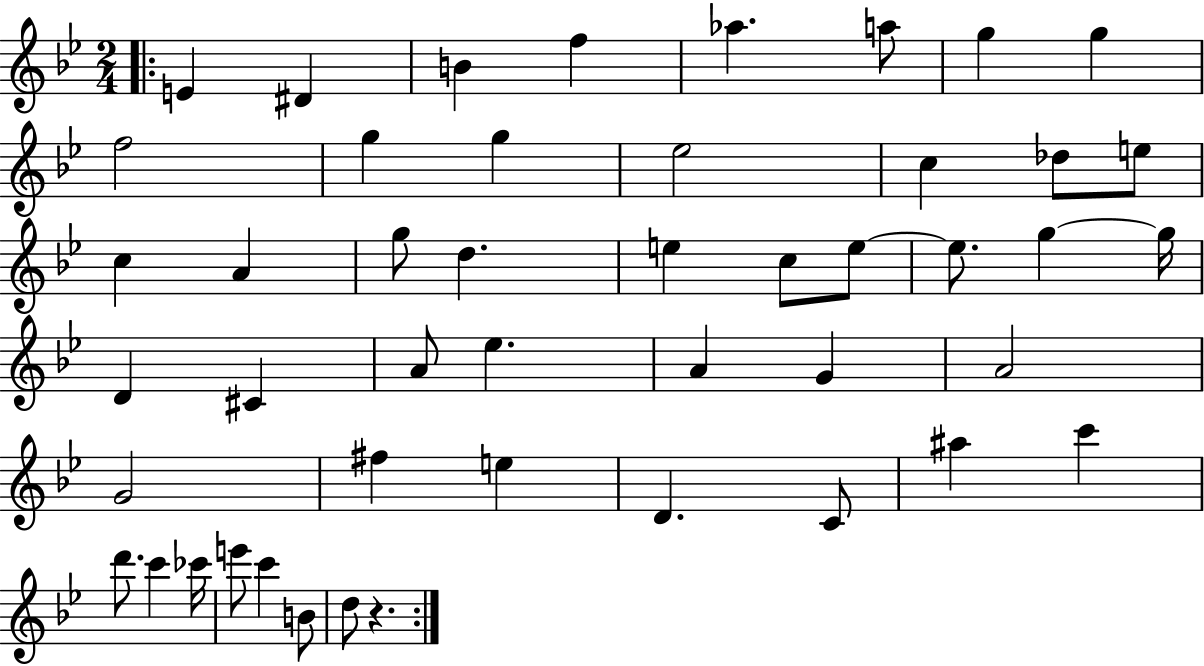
{
  \clef treble
  \numericTimeSignature
  \time 2/4
  \key bes \major
  \repeat volta 2 { \bar ".|:" e'4 dis'4 | b'4 f''4 | aes''4. a''8 | g''4 g''4 | \break f''2 | g''4 g''4 | ees''2 | c''4 des''8 e''8 | \break c''4 a'4 | g''8 d''4. | e''4 c''8 e''8~ | e''8. g''4~ g''16 | \break d'4 cis'4 | a'8 ees''4. | a'4 g'4 | a'2 | \break g'2 | fis''4 e''4 | d'4. c'8 | ais''4 c'''4 | \break d'''8. c'''4 ces'''16 | e'''8 c'''4 b'8 | d''8 r4. | }
}